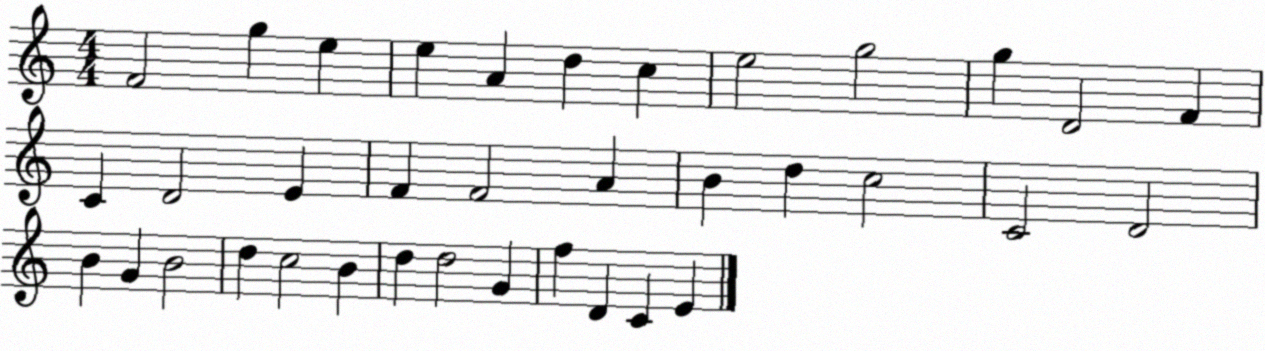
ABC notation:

X:1
T:
M:4/4
L:1/8
K:C
F4 g2 e2 | e2 A2 d2 c2 | e4 g4 | g2 D4 F2 |
C2 D4 E2 | F2 F4 A2 | B2 d2 c4 | C4 D4 |
B2 G2 B4 | d2 c4 B2 | d2 d4 G2 | f2 D2 C2 E2 |]